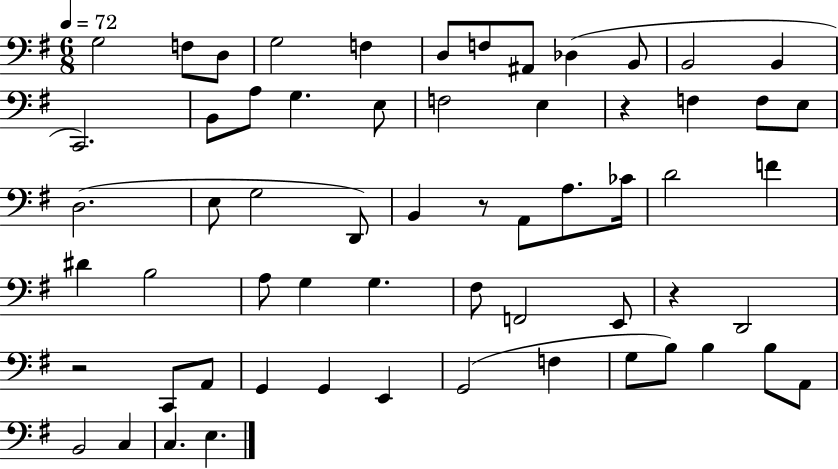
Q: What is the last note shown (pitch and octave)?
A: E3